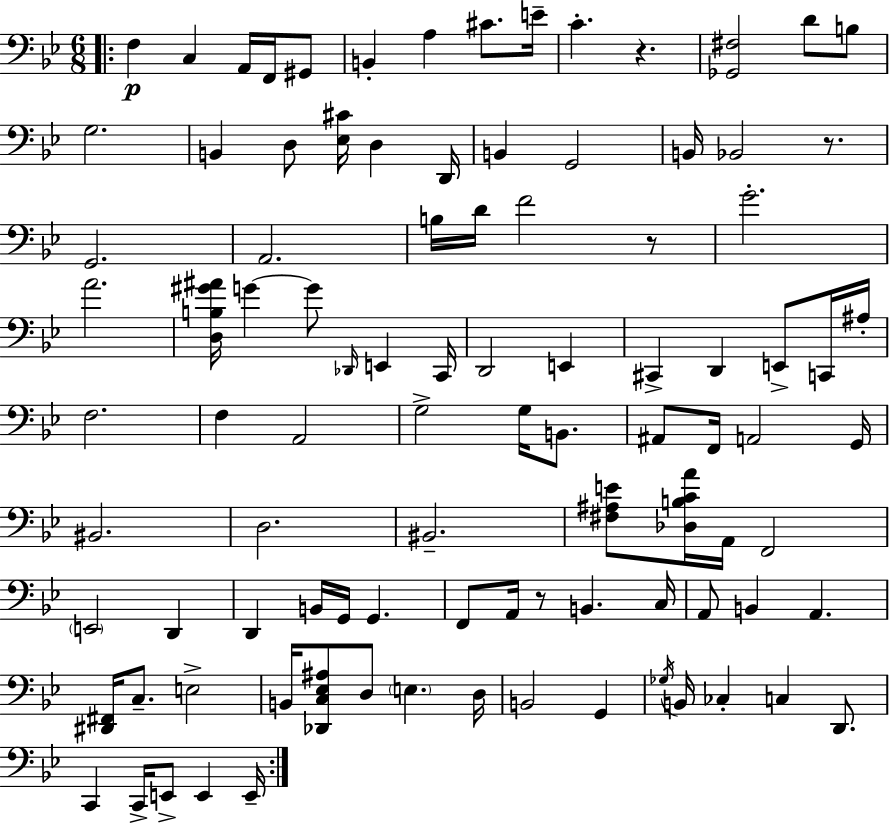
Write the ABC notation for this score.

X:1
T:
M:6/8
L:1/8
K:Bb clef=bass
|: !p!F,2 C,2 A,,/2 F,,/2 ^G,, | .=B,,2 A,2 ^C3/2 !tenuto!=E/2 | .C3 z3 | [_G,,^F,]4 D =B, |
G,6 | =B,,2 D, [E,^C]/2 D,2 D,,/2 | =B,,2 G,,4 | =B,,/2 _B,,4 z3/2 |
G,,6 | A,,6 | =B,/2 D/2 F4 z | .G6 |
A6 | [D,=B,^G^A]/2 =G2- =G {_D,,/2} =E,,2 C,,/2 | D,,4 =E,,2 | !accent!^C,,2 D,,2 !accent!=E,, =C,,/2 .^A,/2 |
F,6 | F,2 A,,4 | !accent!G,4 G,/2 =B,,3/2 | ^A,, F,,/2 =A,,4 G,,/2 |
^B,,6 | D,6 | !tenuto!^B,,6 | [^F,^A,=E] [_D,=B,C=A]/2 =A,,/2 =F,,4 |
=E,,4 D,,2 | D,,2 =B,,/2 G,,/2 G,,3 | F,, A,,/2 z =B,,3 C,/2 | A,, =B,,2 A,,3 |
[^D,,^F,,]/2 !tenuto!C,3/2 !accent!=E,4 | =B,,/2 [_D,,C,E,^A,] =D, =E,3 =D,/2 | =B,,4 G,,2 | {/_G,/2} =B,,/2 ._C,2 =C,2 D,,3/2 |
C,,2 !accent!C,,/2 !accent!=E,, =E,,2 !tenuto!=E,,/2 :|